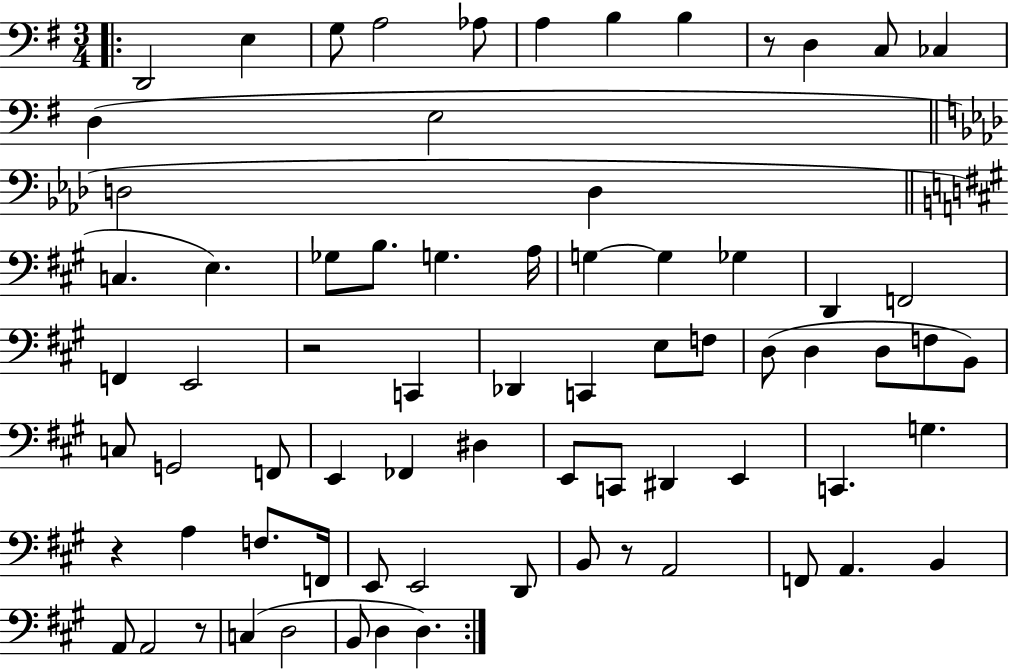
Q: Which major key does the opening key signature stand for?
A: G major